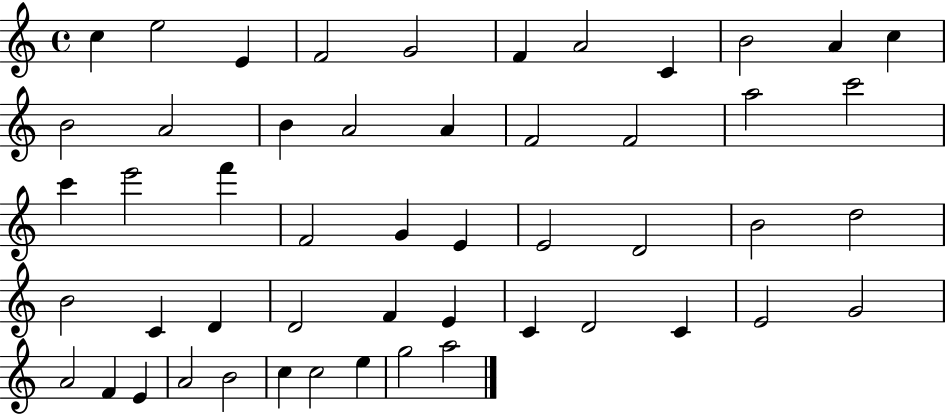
C5/q E5/h E4/q F4/h G4/h F4/q A4/h C4/q B4/h A4/q C5/q B4/h A4/h B4/q A4/h A4/q F4/h F4/h A5/h C6/h C6/q E6/h F6/q F4/h G4/q E4/q E4/h D4/h B4/h D5/h B4/h C4/q D4/q D4/h F4/q E4/q C4/q D4/h C4/q E4/h G4/h A4/h F4/q E4/q A4/h B4/h C5/q C5/h E5/q G5/h A5/h